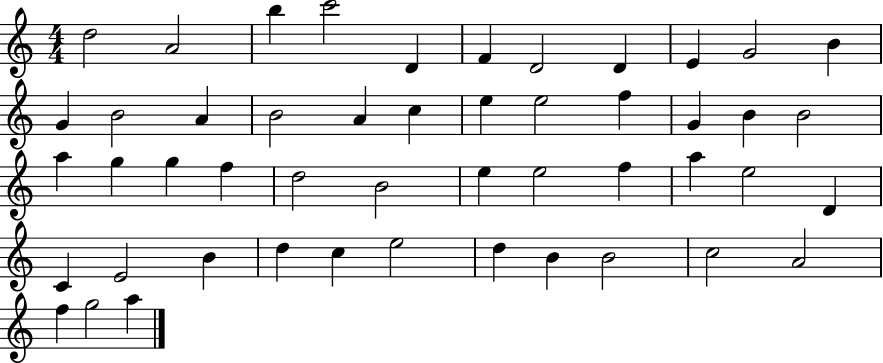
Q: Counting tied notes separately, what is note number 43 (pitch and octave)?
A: B4